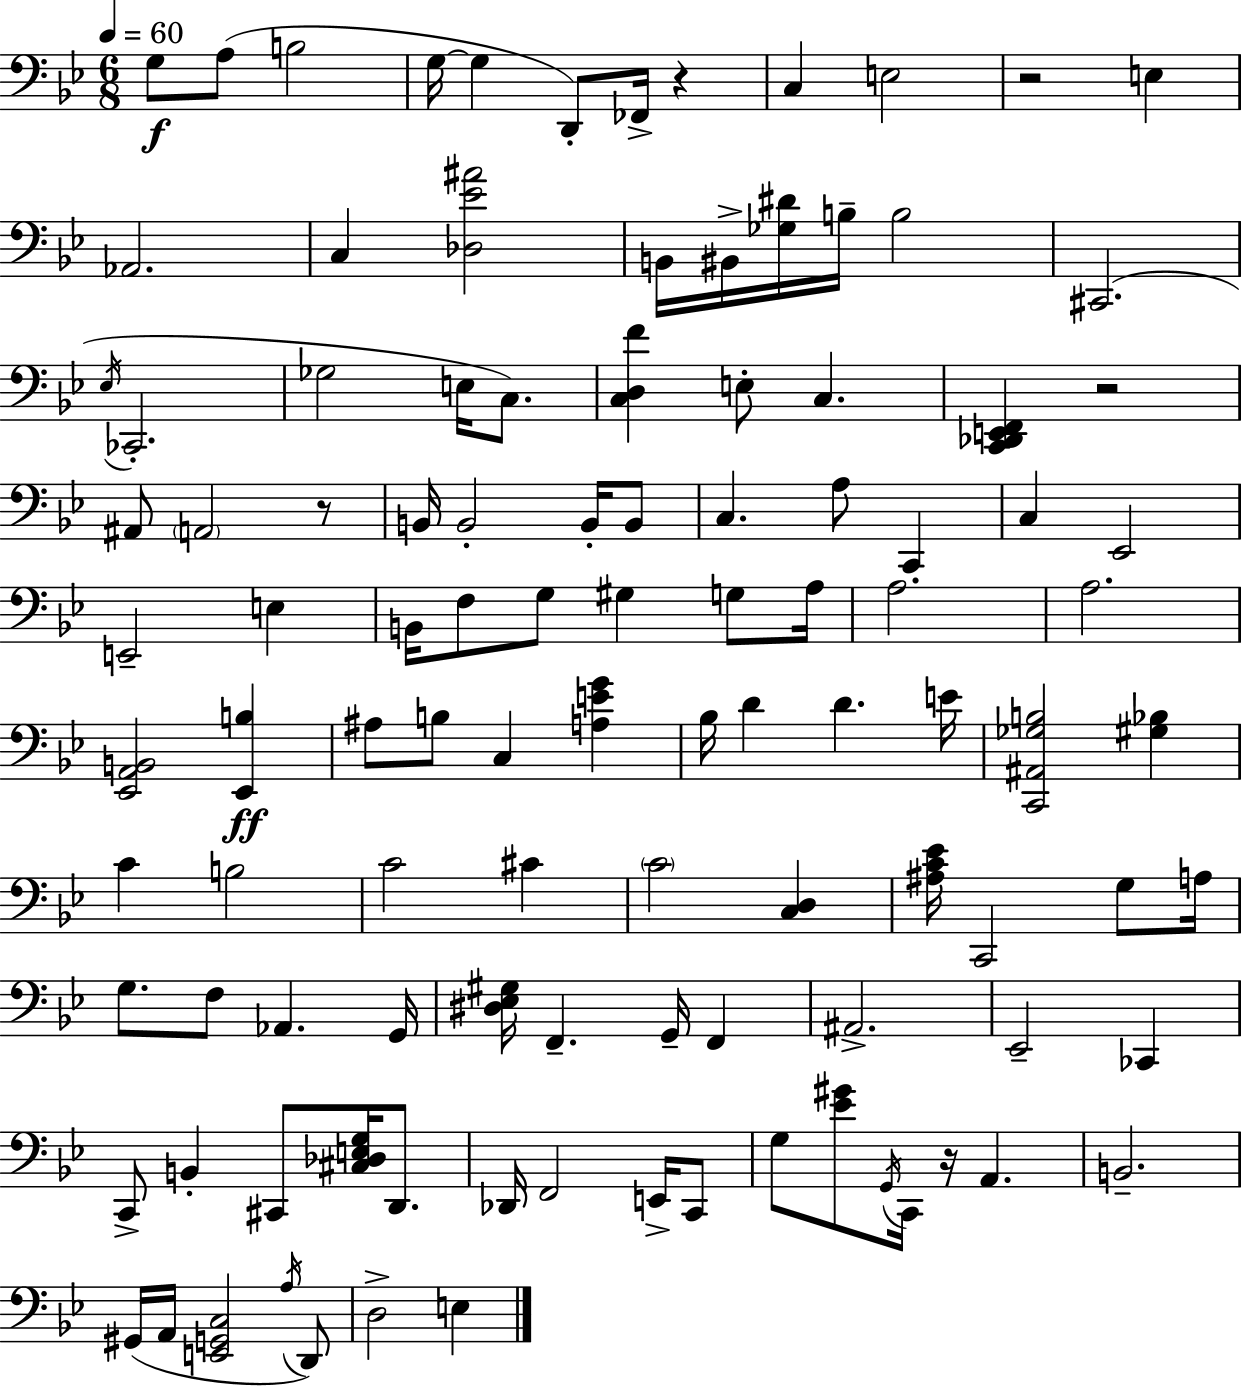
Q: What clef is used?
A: bass